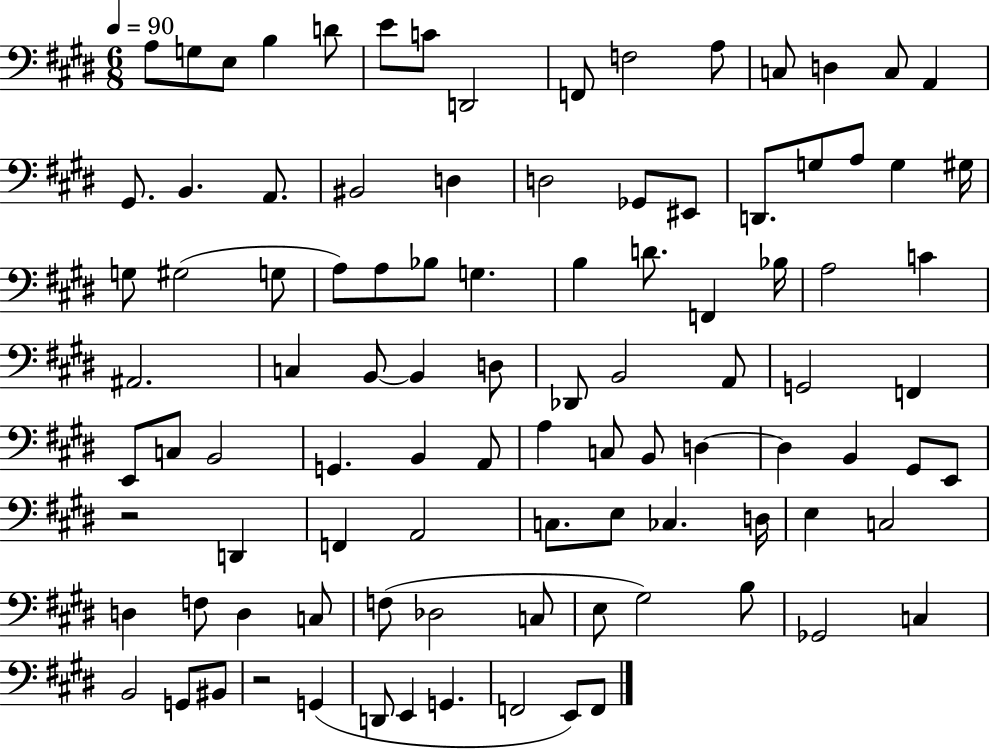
X:1
T:
M:6/8
L:1/8
Q:1/4=90
K:E clef=bass
A, =G, E, B,2 =D | E =C =D,,4 | =F,, =F,4 A, | =C, =D,2 =C, A,,2 |
G,,3/2 B,,3 A,,3/2 | ^B,,4 =D,2 | =D,4 _G,, ^E,, | =D,,3/2 =G, A, =G,2 ^G,/2 |
=G, (^G,4 =G, | A,) A, _B, =G,3 | B,2 =D3/2 =F,,2 _B,/2 | A,4 =C2 |
^A,,6 | =C,2 B,,- B,,2 =D, | _D,, B,,4 A,, | =G,,4 =F,,2 |
E,, =C, B,,4 | =G,,3 B,,2 A,, | A,2 =C, B,, =D,2- | =D,2 B,,2 G,, E,, |
z4 =D,,2 | =F,,2 A,,4 | =C,3/2 E, _C,3 =D,/2 | E,2 =C,4 |
=D,2 =F, =D,2 =C, | (=F, _D,4 =C, | E, G,4) B, | _G,,4 =C,2 |
B,,4 =G,, ^B,, | z4 (=G,,2 | =D,, E,,2 =G,,3 | =F,,4 E,,) =F,, |]